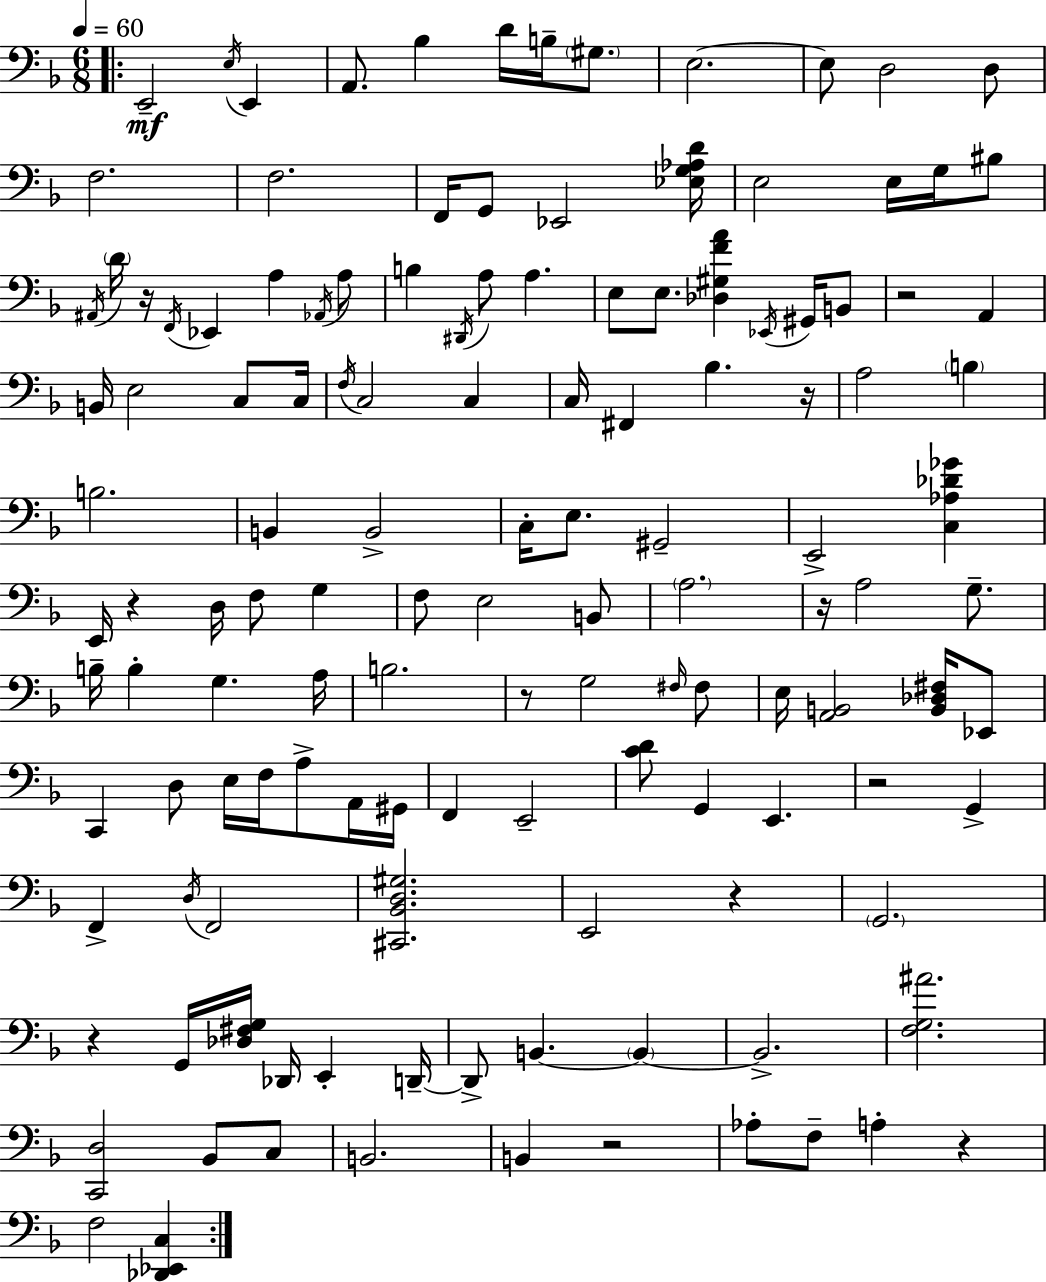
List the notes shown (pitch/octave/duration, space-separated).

E2/h {E3/s} E2/q A2/e. Bb3/q D4/s B3/s G#3/e. E3/h. E3/e D3/h D3/e F3/h. F3/h. F2/s G2/e Eb2/h [Eb3,G3,Ab3,D4]/s E3/h E3/s G3/s B#3/e {A#2/s} D4/s R/s {F2/s} Eb2/q A3/q {Ab2/s} A3/e B3/q {D#2/s} A3/e A3/q. E3/e E3/e. [Db3,G#3,F4,A4]/q {Eb2/s} G#2/s B2/e R/h A2/q B2/s E3/h C3/e C3/s {F3/s} C3/h C3/q C3/s F#2/q Bb3/q. R/s A3/h B3/q B3/h. B2/q B2/h C3/s E3/e. G#2/h E2/h [C3,Ab3,Db4,Gb4]/q E2/s R/q D3/s F3/e G3/q F3/e E3/h B2/e A3/h. R/s A3/h G3/e. B3/s B3/q G3/q. A3/s B3/h. R/e G3/h {F#3/s} F#3/e E3/s [A2,B2]/h [B2,Db3,F#3]/s Eb2/e C2/q D3/e E3/s F3/s A3/e A2/s G#2/s F2/q E2/h [C4,D4]/e G2/q E2/q. R/h G2/q F2/q {D3/s} F2/h [C#2,Bb2,D3,G#3]/h. E2/h R/q G2/h. R/q G2/s [Db3,F#3,G3]/s Db2/s E2/q D2/s D2/e B2/q. B2/q B2/h. [F3,G3,A#4]/h. [C2,D3]/h Bb2/e C3/e B2/h. B2/q R/h Ab3/e F3/e A3/q R/q F3/h [Db2,Eb2,C3]/q